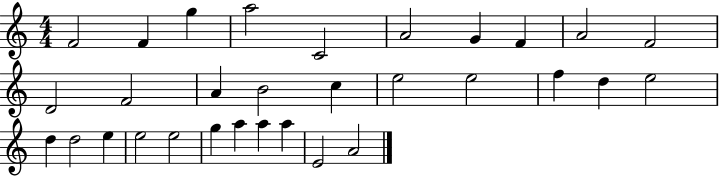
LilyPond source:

{
  \clef treble
  \numericTimeSignature
  \time 4/4
  \key c \major
  f'2 f'4 g''4 | a''2 c'2 | a'2 g'4 f'4 | a'2 f'2 | \break d'2 f'2 | a'4 b'2 c''4 | e''2 e''2 | f''4 d''4 e''2 | \break d''4 d''2 e''4 | e''2 e''2 | g''4 a''4 a''4 a''4 | e'2 a'2 | \break \bar "|."
}